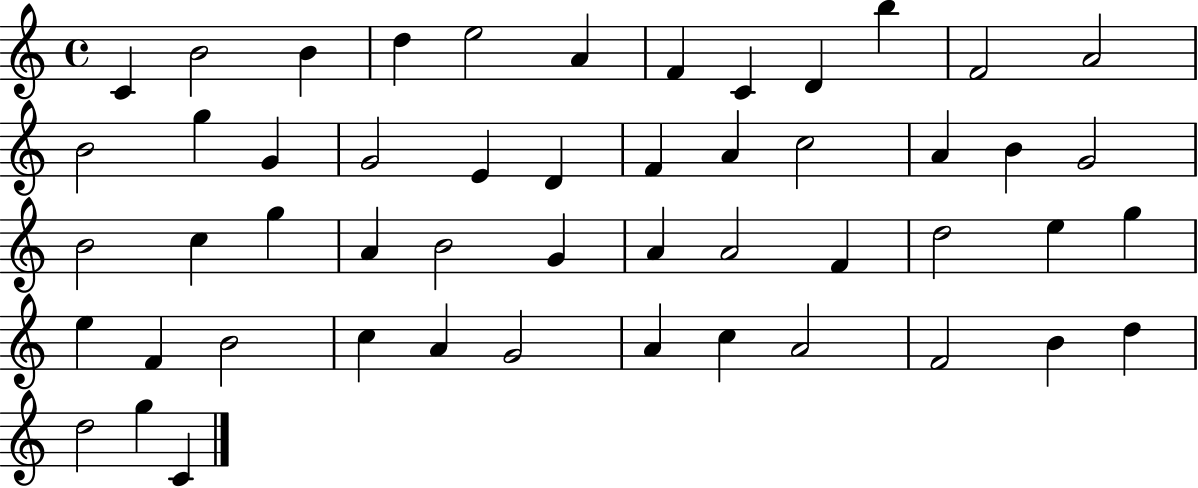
{
  \clef treble
  \time 4/4
  \defaultTimeSignature
  \key c \major
  c'4 b'2 b'4 | d''4 e''2 a'4 | f'4 c'4 d'4 b''4 | f'2 a'2 | \break b'2 g''4 g'4 | g'2 e'4 d'4 | f'4 a'4 c''2 | a'4 b'4 g'2 | \break b'2 c''4 g''4 | a'4 b'2 g'4 | a'4 a'2 f'4 | d''2 e''4 g''4 | \break e''4 f'4 b'2 | c''4 a'4 g'2 | a'4 c''4 a'2 | f'2 b'4 d''4 | \break d''2 g''4 c'4 | \bar "|."
}